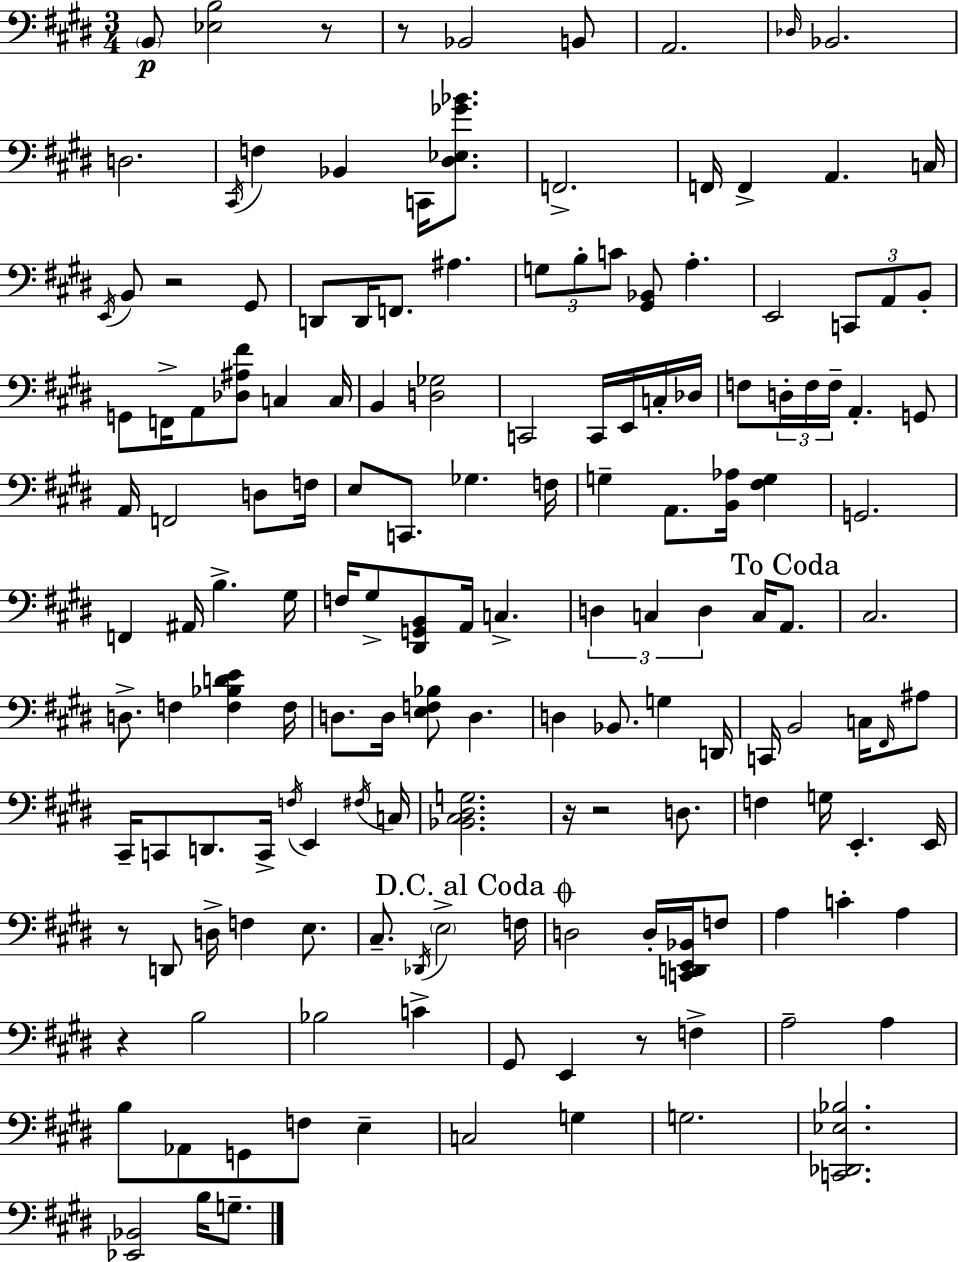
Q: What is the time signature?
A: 3/4